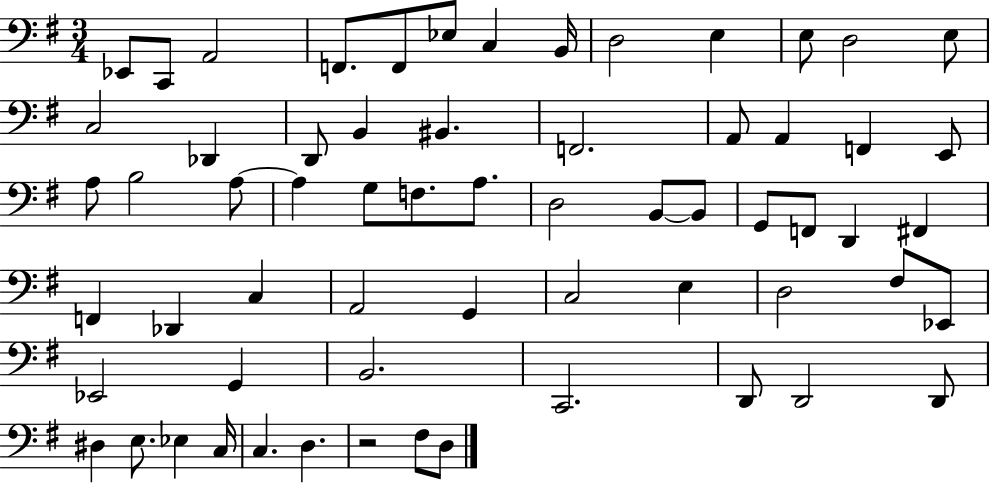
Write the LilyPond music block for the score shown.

{
  \clef bass
  \numericTimeSignature
  \time 3/4
  \key g \major
  ees,8 c,8 a,2 | f,8. f,8 ees8 c4 b,16 | d2 e4 | e8 d2 e8 | \break c2 des,4 | d,8 b,4 bis,4. | f,2. | a,8 a,4 f,4 e,8 | \break a8 b2 a8~ | a4 g8 f8. a8. | d2 b,8~ b,8 | g,8 f,8 d,4 fis,4 | \break f,4 des,4 c4 | a,2 g,4 | c2 e4 | d2 fis8 ees,8 | \break ees,2 g,4 | b,2. | c,2. | d,8 d,2 d,8 | \break dis4 e8. ees4 c16 | c4. d4. | r2 fis8 d8 | \bar "|."
}